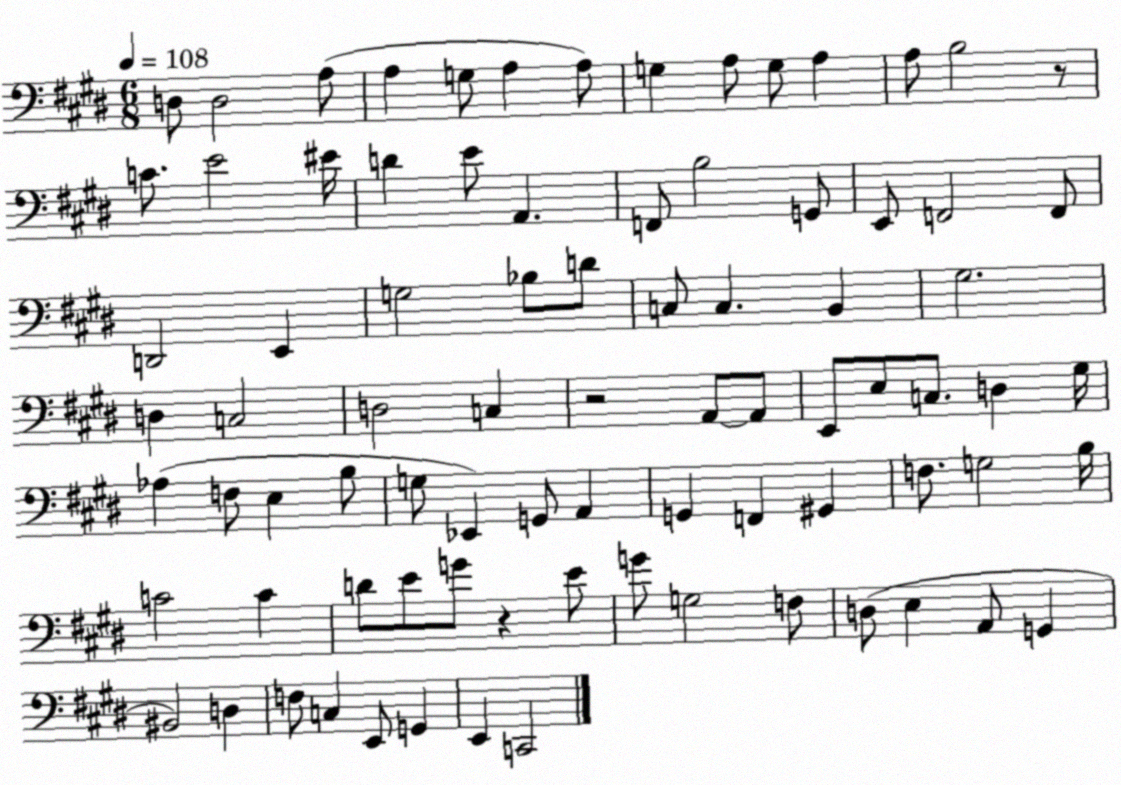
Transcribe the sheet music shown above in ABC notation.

X:1
T:
M:6/8
L:1/8
Q:1/4=108
K:E clef=bass
=D, =D,4 (A, | A,2 =G, A,2 A,) | =G,2 A, =G, A,2 | A, B,4 z |
=C3/2 E4 ^E/2 | =D2 E A,,3 | =F,, B,4 =G,, | E,, =F,,4 =F,, |
=D,,4 E,,2 | =G,4 _B, =D | =C, =C,3 B,,2 | G,6 |
=D,2 =C,4 | =D,4 =C,2 | z4 A,,- A,, | E,, E, =C,3/2 =D,2 G,/2 |
(_A,2 =F, E,2 B, | =G, _E,,2) =G,, A,,2 | =G,,2 =F,,2 ^G,,2 | =F,3/2 =G,4 B,/2 |
=C4 =C2 | =D E =G z2 E | =G =G,4 =F, | (=D, E,2 A,, =G,,2 |
^B,,4) =D,2 | =F, =C,2 E,, =G,,2 | E,,2 =C,,4 |]